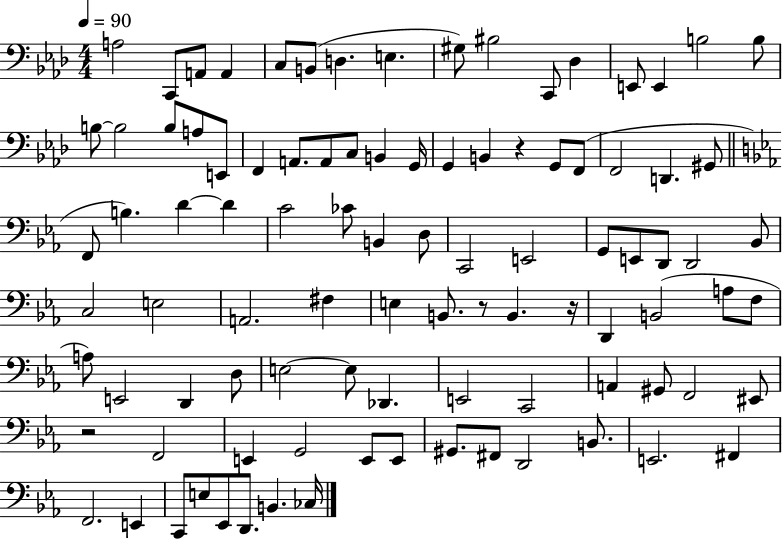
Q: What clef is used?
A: bass